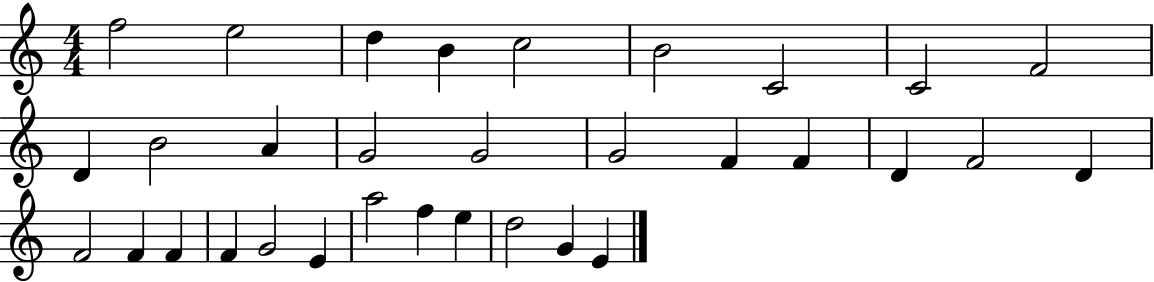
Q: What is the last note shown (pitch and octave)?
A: E4